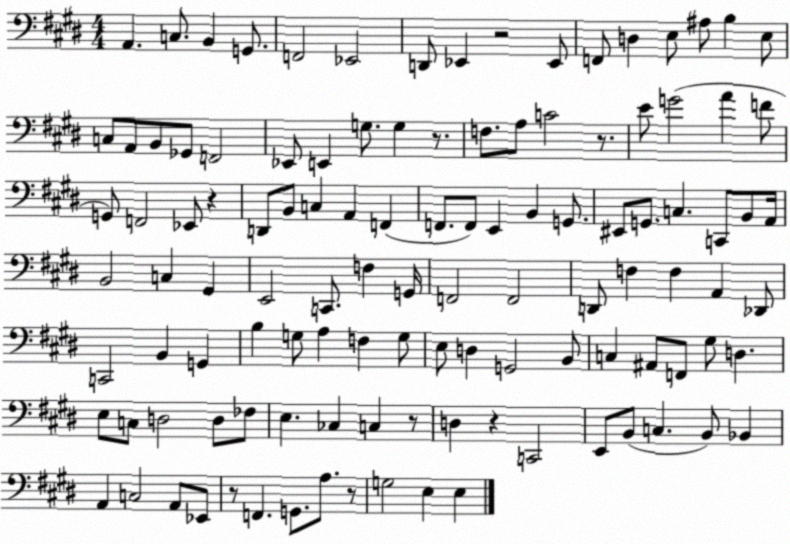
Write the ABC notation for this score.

X:1
T:
M:4/4
L:1/8
K:E clef=bass
A,,3 =C,3/2 B,,2 =G,,3/2 | =F,,4 _E,,4 | =D,, _E,,2 z4 _E,, | =F,, =D,2 E, ^A, B,2 E, |
=C, A,, B,, _G,, =F,,4 | _E,, =E,,2 =G,3/2 =G,2 z3/2 | =F,3/2 A, =C4 z3/2 | E (=G4 A2 =F |
=G,,) =F,,4 _E,, z2 | =D,, B,, =C,2 A,,2 (=F,,2 | =F,,3/2 =F,,) E,,2 B,,2 =G,,3/2 | ^E,, =G,,3/2 =C,3 =C,, B,, A,,/2 |
B,,4 =C,2 G,,2 | E,,4 =C,,3/2 =F,2 =G,,/2 | =F,,4 =F,,4 | =D,, =F,2 =F,2 A,,2 _D,, |
=C,,4 B,,2 =G,,2 | B,2 =G, A,2 =F,2 =G, | E, =D,2 =G,,4 B,, | =C,2 ^A,, =F,, G, =D,3 |
E, =C, =D,4 =D, _F, | E,3 _C,2 =C,2 z | =D,2 z2 =C,,4 | E,, (B,, =C,3 B,,) _B,,2 |
A,,2 =C,4 A,, _E,, | z =F,,3 =G,,3/2 A,3/2 z | =G,4 E,2 E,2 |]